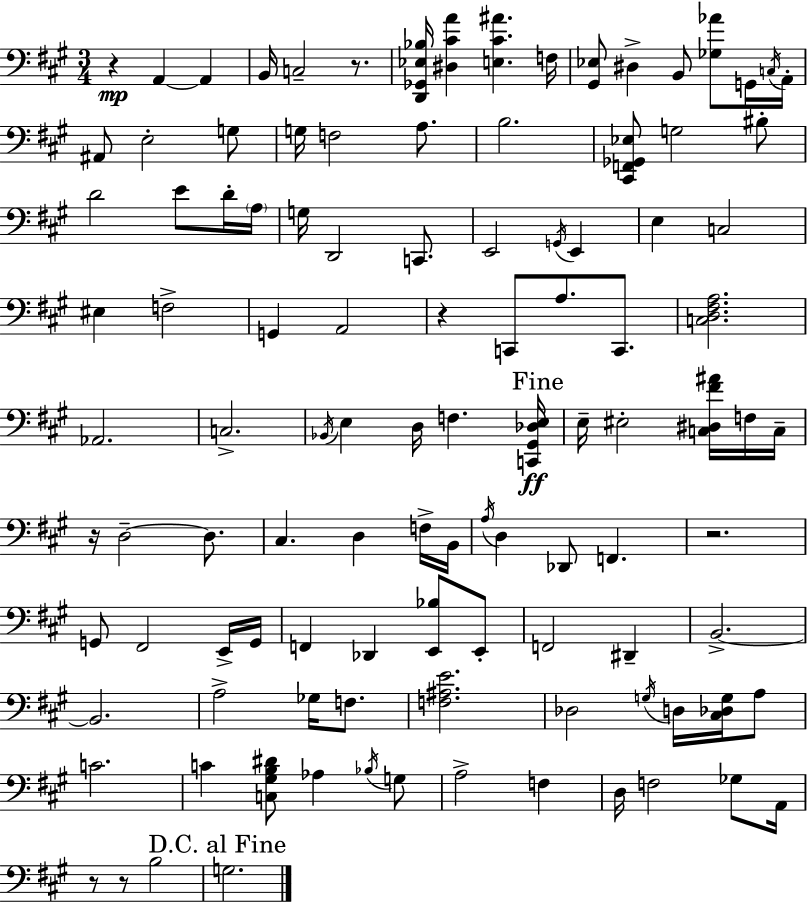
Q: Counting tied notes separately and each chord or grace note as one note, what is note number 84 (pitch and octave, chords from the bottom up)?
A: Db3